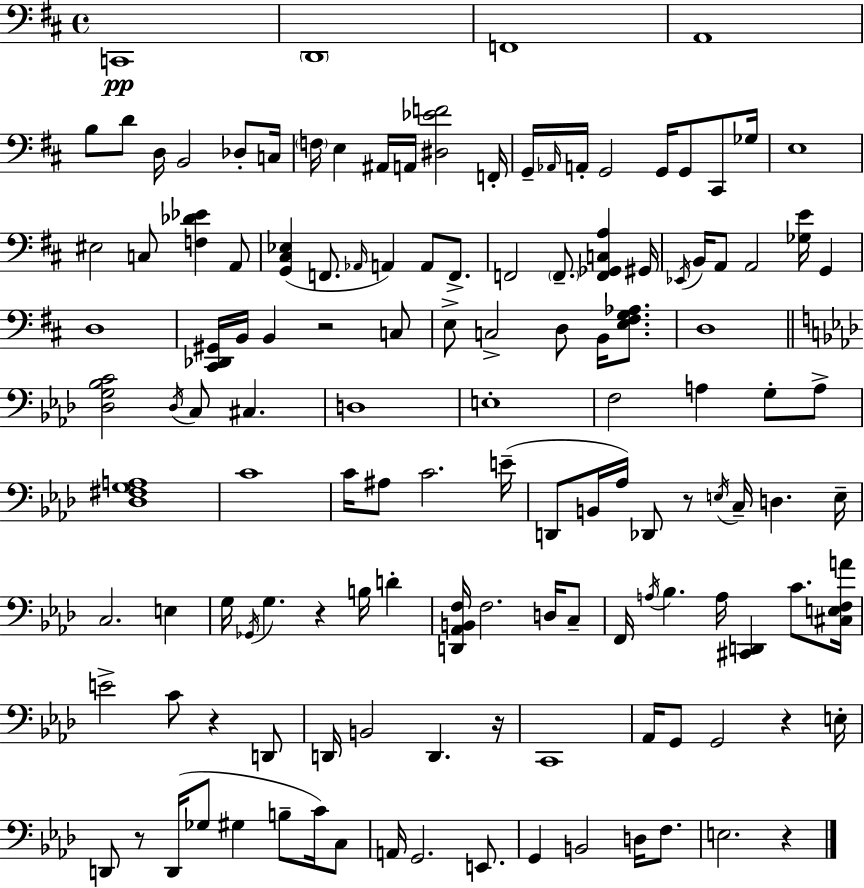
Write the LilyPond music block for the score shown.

{
  \clef bass
  \time 4/4
  \defaultTimeSignature
  \key d \major
  c,1\pp | \parenthesize d,1 | f,1 | a,1 | \break b8 d'8 d16 b,2 des8-. c16 | \parenthesize f16 e4 ais,16 a,16 <dis ees' f'>2 f,16-. | g,16-- \grace { aes,16 } a,16-. g,2 g,16 g,8 cis,8 ges16 | e1 | \break eis2 c8 <f des' ees'>4 a,8 | <g, cis ees>4( f,8. \grace { aes,16 } a,4) a,8 f,8.-> | f,2 \parenthesize f,8.-- <f, ges, c a>4 gis,16 | \acciaccatura { ees,16 } b,16 a,8 a,2 <ges e'>16 g,4 | \break d1 | <cis, des, gis,>16 b,16 b,4 r2 c8 | e8-> c2-> d8 b,16 <e fis g aes>8. | d1 | \break \bar "||" \break \key aes \major <des g bes c'>2 \acciaccatura { des16 } c8 cis4. | d1 | e1-. | f2 a4 g8-. a8-> | \break <des fis g a>1 | c'1 | c'16 ais8 c'2. e'16--( | d,8 b,16 aes16) des,8 r8 \acciaccatura { e16 } c16-- d4. e16-- | \break c2. e4 | g16 \acciaccatura { ges,16 } g4. r4 b16 d'4-. | <d, aes, b, f>16 f2. d16 c8-- | f,16 \acciaccatura { a16 } bes4. a16 <cis, d,>4 c'8. <cis e f a'>16 | \break e'2-> c'8 r4 d,8 | d,16 b,2 d,4. r16 | c,1 | aes,16 g,8 g,2 r4 e16-. | \break d,8 r8 d,16( ges8 gis4 b8-- c'16) c8 | a,16 g,2. e,8. | g,4 b,2 d16 f8. | e2. r4 | \break \bar "|."
}